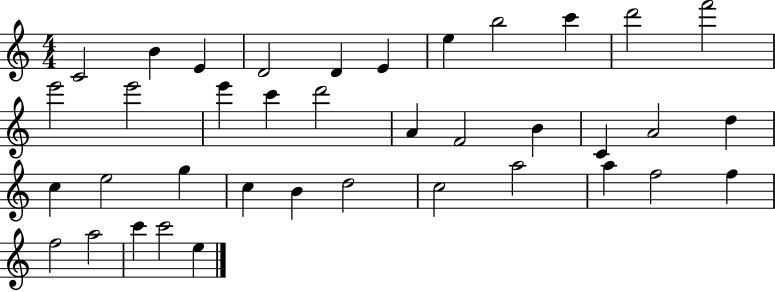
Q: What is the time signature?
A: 4/4